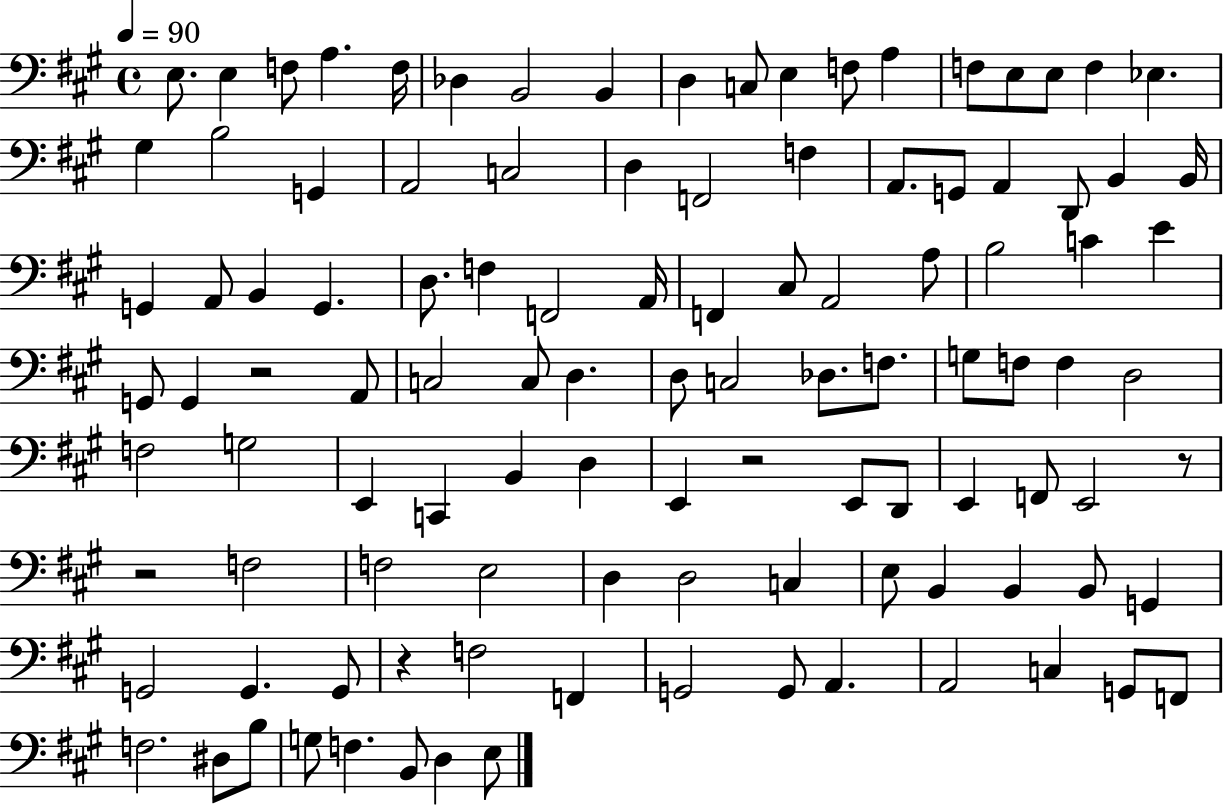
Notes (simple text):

E3/e. E3/q F3/e A3/q. F3/s Db3/q B2/h B2/q D3/q C3/e E3/q F3/e A3/q F3/e E3/e E3/e F3/q Eb3/q. G#3/q B3/h G2/q A2/h C3/h D3/q F2/h F3/q A2/e. G2/e A2/q D2/e B2/q B2/s G2/q A2/e B2/q G2/q. D3/e. F3/q F2/h A2/s F2/q C#3/e A2/h A3/e B3/h C4/q E4/q G2/e G2/q R/h A2/e C3/h C3/e D3/q. D3/e C3/h Db3/e. F3/e. G3/e F3/e F3/q D3/h F3/h G3/h E2/q C2/q B2/q D3/q E2/q R/h E2/e D2/e E2/q F2/e E2/h R/e R/h F3/h F3/h E3/h D3/q D3/h C3/q E3/e B2/q B2/q B2/e G2/q G2/h G2/q. G2/e R/q F3/h F2/q G2/h G2/e A2/q. A2/h C3/q G2/e F2/e F3/h. D#3/e B3/e G3/e F3/q. B2/e D3/q E3/e